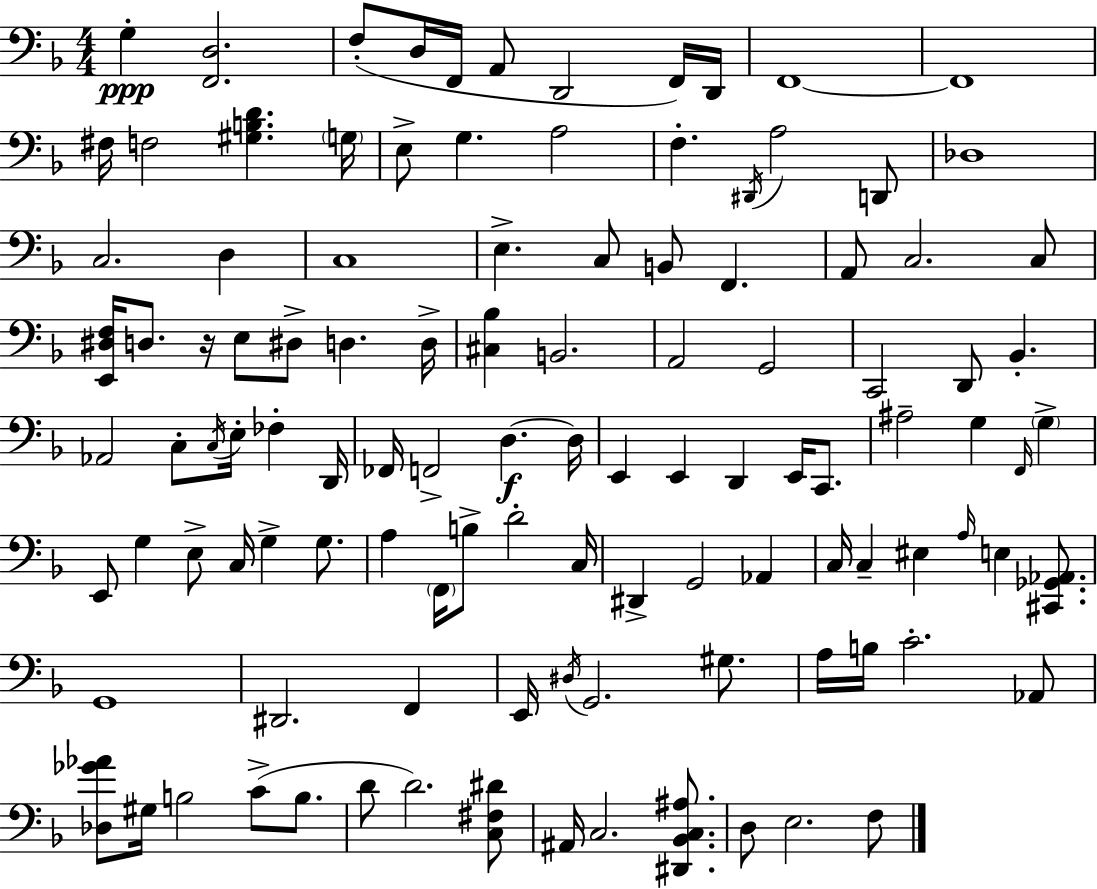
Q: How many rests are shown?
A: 1